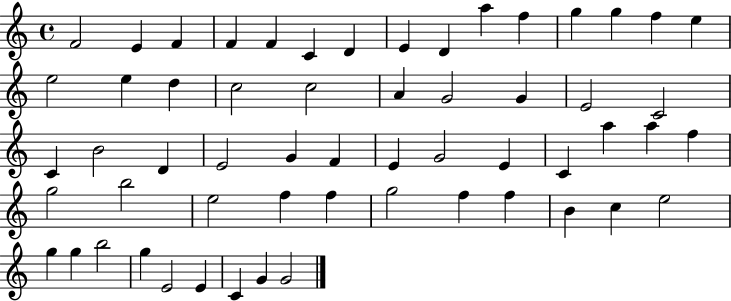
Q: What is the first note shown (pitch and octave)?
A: F4